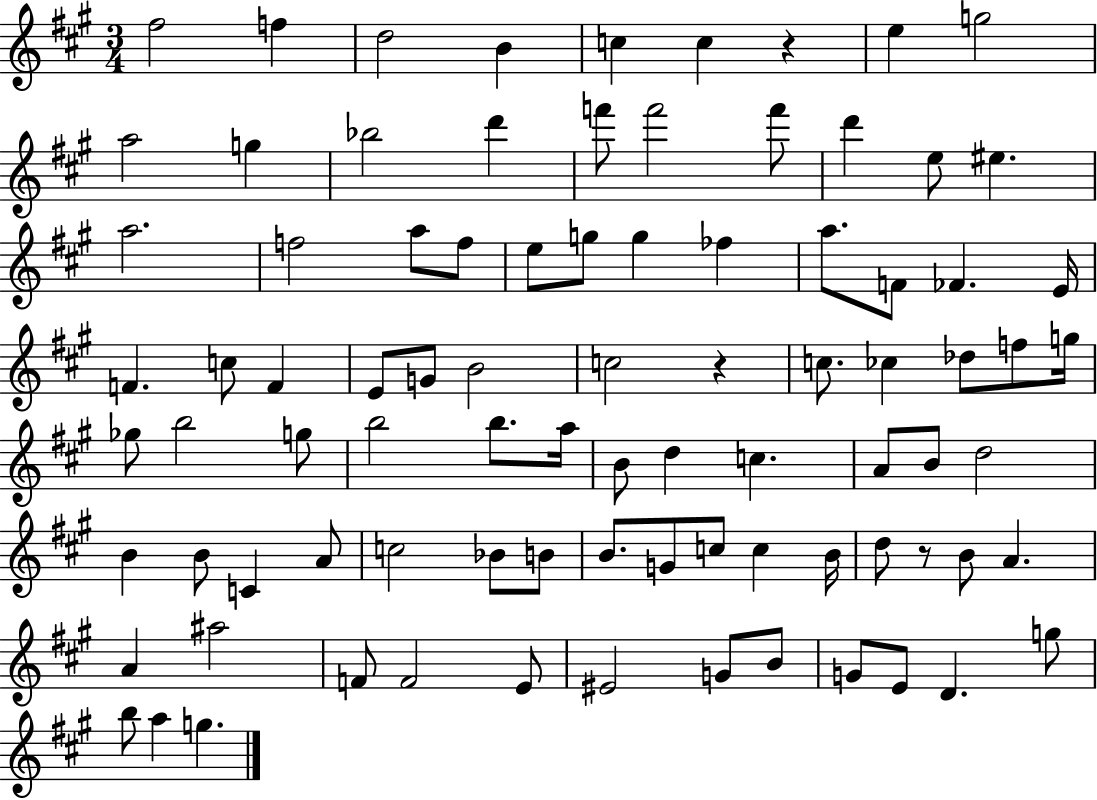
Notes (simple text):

F#5/h F5/q D5/h B4/q C5/q C5/q R/q E5/q G5/h A5/h G5/q Bb5/h D6/q F6/e F6/h F6/e D6/q E5/e E#5/q. A5/h. F5/h A5/e F5/e E5/e G5/e G5/q Fb5/q A5/e. F4/e Fb4/q. E4/s F4/q. C5/e F4/q E4/e G4/e B4/h C5/h R/q C5/e. Cb5/q Db5/e F5/e G5/s Gb5/e B5/h G5/e B5/h B5/e. A5/s B4/e D5/q C5/q. A4/e B4/e D5/h B4/q B4/e C4/q A4/e C5/h Bb4/e B4/e B4/e. G4/e C5/e C5/q B4/s D5/e R/e B4/e A4/q. A4/q A#5/h F4/e F4/h E4/e E#4/h G4/e B4/e G4/e E4/e D4/q. G5/e B5/e A5/q G5/q.